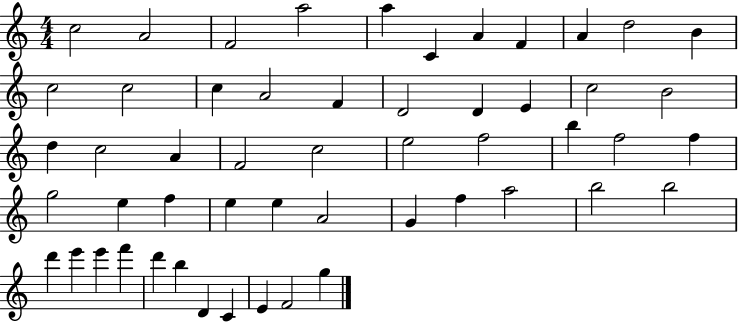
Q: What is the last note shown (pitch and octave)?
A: G5